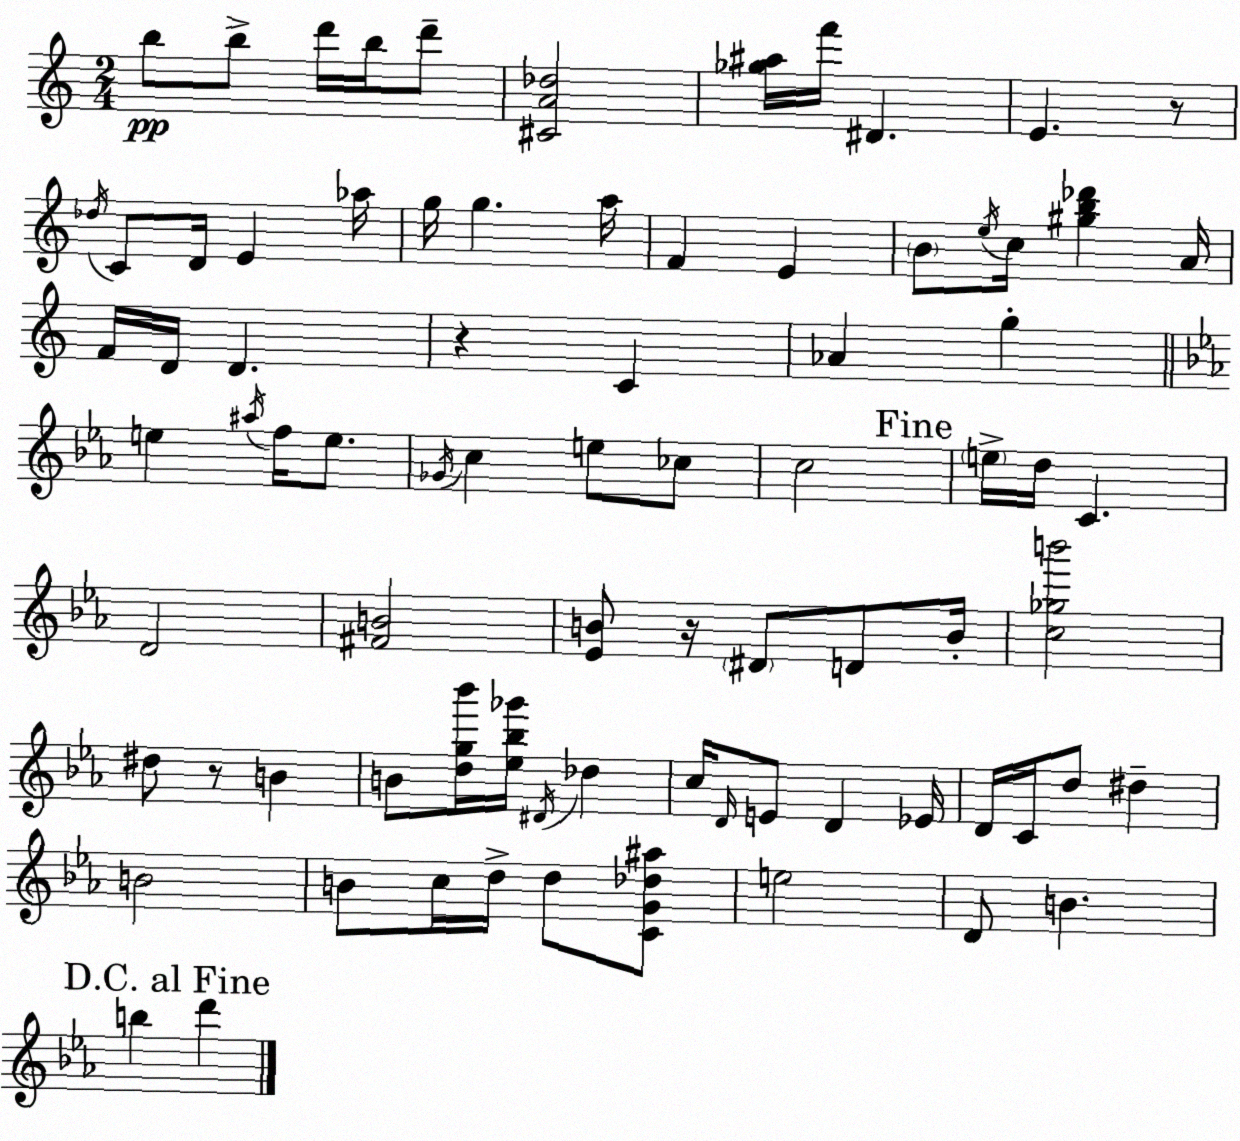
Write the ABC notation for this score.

X:1
T:
M:2/4
L:1/8
K:Am
!pp!b !accent!b d'/2 b/2 !tenuto!d' | [^CA_d]4 | [_g^a]/2 f'/2 ^D3 | E3 z |
{/_d/2} C =D/2 E2 _a/2 | g/2 g3 a/2 | F2 E2 | B {/e/2} c/2 [^gb_d']2 A/2 |
F/2 D/2 D3 | z2 C2 | _A2 .g2 ||
K:Cm
=e2 {/^a/2} f/2 =e3/2 | {/_G/2} c2 =e _c | c4 "^Fine"| !accent!=e/2 d/2 C3 |
D4 | [^F=B]4 | [E=B] z/2 ^D =D .=B/2 | [c_g=b']4 |
^d z =B2 | =B [dg_b']/2 [e_b_g']/2 {/^D/2} _d2 | c/2 {D/2} =E D2 _E/2 | D/2 C/2 d !tenuto!^d2 |
=B4 | =B c/2 !accent!d/2 d [CG_d^a] | =e4 | D =B3 |
=b2 d'2 "^D.C. al Fine"|]